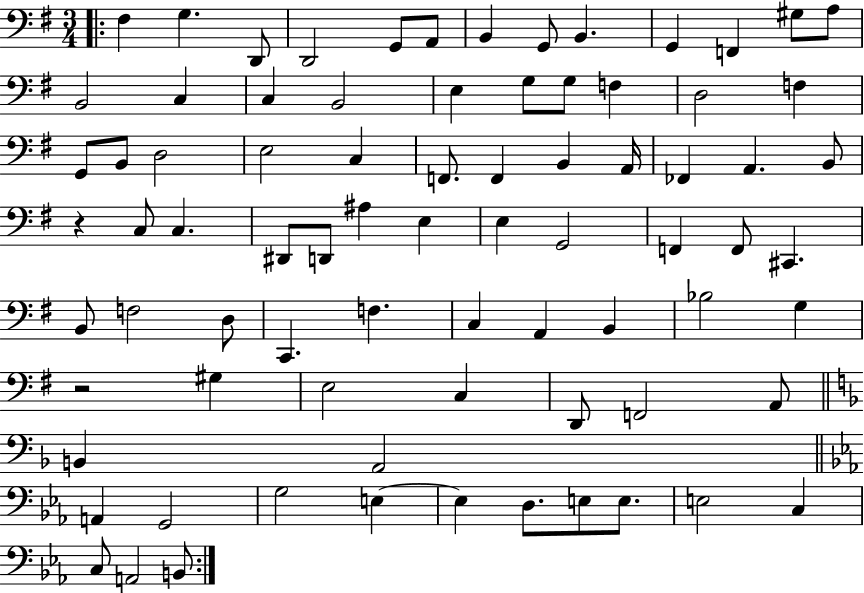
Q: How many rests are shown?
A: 2